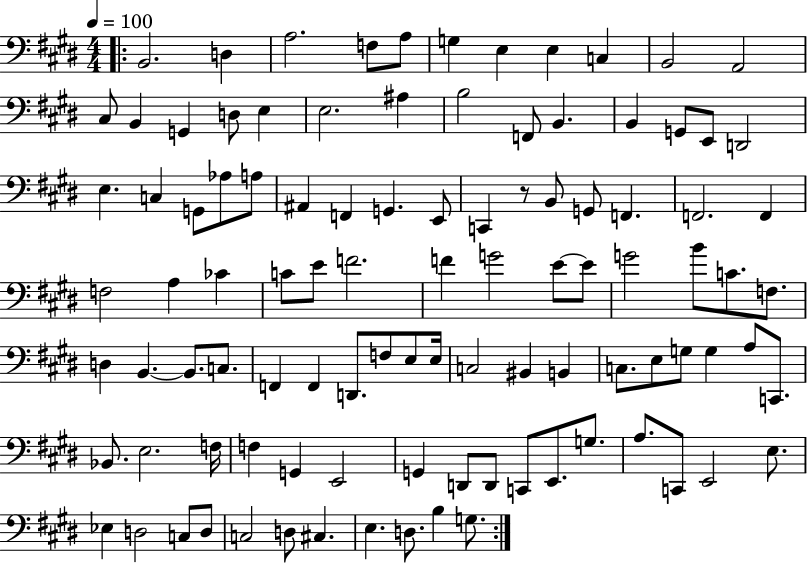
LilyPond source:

{
  \clef bass
  \numericTimeSignature
  \time 4/4
  \key e \major
  \tempo 4 = 100
  \repeat volta 2 { \bar ".|:" b,2. d4 | a2. f8 a8 | g4 e4 e4 c4 | b,2 a,2 | \break cis8 b,4 g,4 d8 e4 | e2. ais4 | b2 f,8 b,4. | b,4 g,8 e,8 d,2 | \break e4. c4 g,8 aes8 a8 | ais,4 f,4 g,4. e,8 | c,4 r8 b,8 g,8 f,4. | f,2. f,4 | \break f2 a4 ces'4 | c'8 e'8 f'2. | f'4 g'2 e'8~ e'8 | g'2 b'8 c'8. f8. | \break d4 b,4.~ b,8. c8. | f,4 f,4 d,8. f8 e8 e16 | c2 bis,4 b,4 | c8. e8 g8 g4 a8 c,8. | \break bes,8. e2. f16 | f4 g,4 e,2 | g,4 d,8 d,8 c,8 e,8. g8. | a8. c,8 e,2 e8. | \break ees4 d2 c8 d8 | c2 d8 cis4. | e4. d8. b4 g8. | }
}